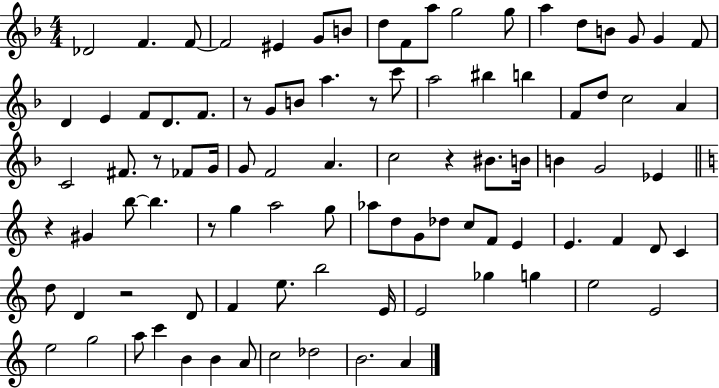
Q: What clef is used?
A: treble